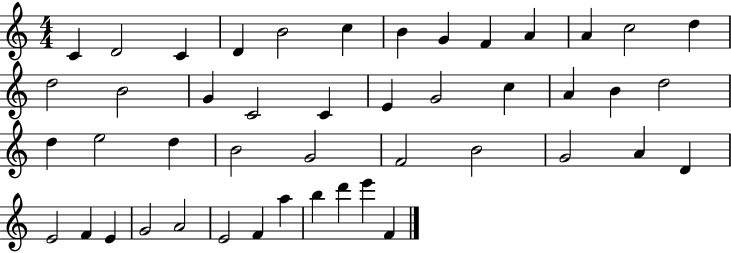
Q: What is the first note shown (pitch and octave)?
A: C4